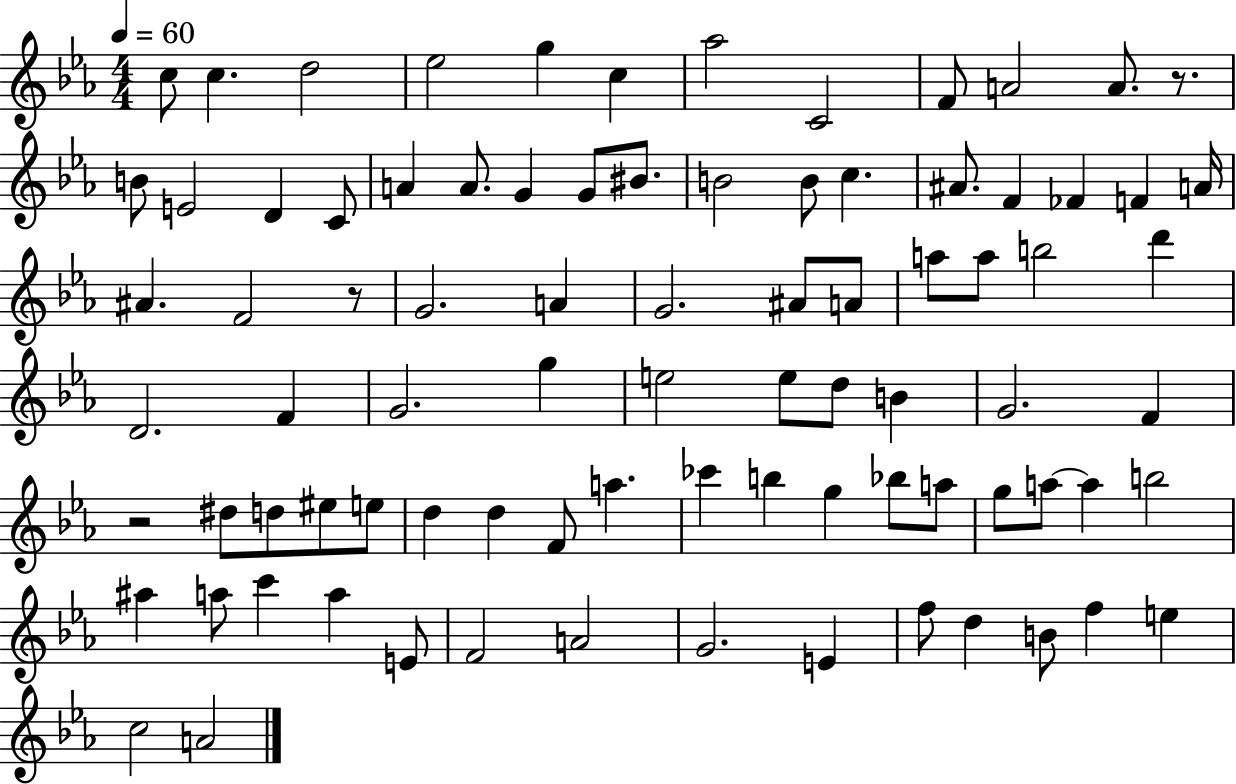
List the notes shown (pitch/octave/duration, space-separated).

C5/e C5/q. D5/h Eb5/h G5/q C5/q Ab5/h C4/h F4/e A4/h A4/e. R/e. B4/e E4/h D4/q C4/e A4/q A4/e. G4/q G4/e B#4/e. B4/h B4/e C5/q. A#4/e. F4/q Fb4/q F4/q A4/s A#4/q. F4/h R/e G4/h. A4/q G4/h. A#4/e A4/e A5/e A5/e B5/h D6/q D4/h. F4/q G4/h. G5/q E5/h E5/e D5/e B4/q G4/h. F4/q R/h D#5/e D5/e E#5/e E5/e D5/q D5/q F4/e A5/q. Cb6/q B5/q G5/q Bb5/e A5/e G5/e A5/e A5/q B5/h A#5/q A5/e C6/q A5/q E4/e F4/h A4/h G4/h. E4/q F5/e D5/q B4/e F5/q E5/q C5/h A4/h